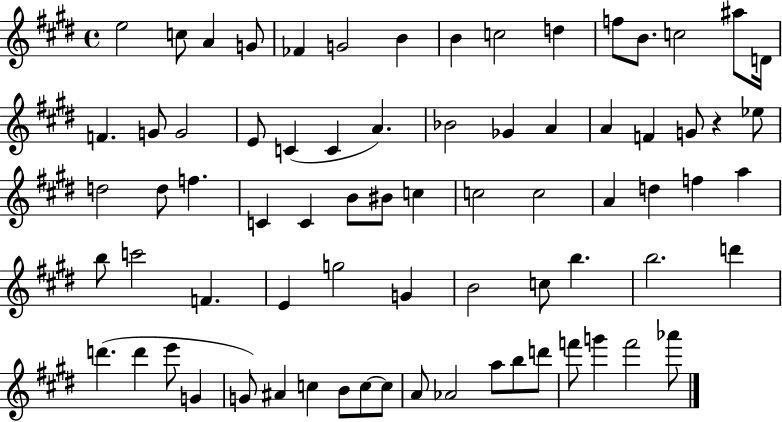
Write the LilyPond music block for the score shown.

{
  \clef treble
  \time 4/4
  \defaultTimeSignature
  \key e \major
  e''2 c''8 a'4 g'8 | fes'4 g'2 b'4 | b'4 c''2 d''4 | f''8 b'8. c''2 ais''8 d'16 | \break f'4. g'8 g'2 | e'8 c'4( c'4 a'4.) | bes'2 ges'4 a'4 | a'4 f'4 g'8 r4 ees''8 | \break d''2 d''8 f''4. | c'4 c'4 b'8 bis'8 c''4 | c''2 c''2 | a'4 d''4 f''4 a''4 | \break b''8 c'''2 f'4. | e'4 g''2 g'4 | b'2 c''8 b''4. | b''2. d'''4 | \break d'''4.( d'''4 e'''8 g'4 | g'8) ais'4 c''4 b'8 c''8~ c''8 | a'8 aes'2 a''8 b''8 d'''8 | f'''8 g'''4 f'''2 aes'''8 | \break \bar "|."
}